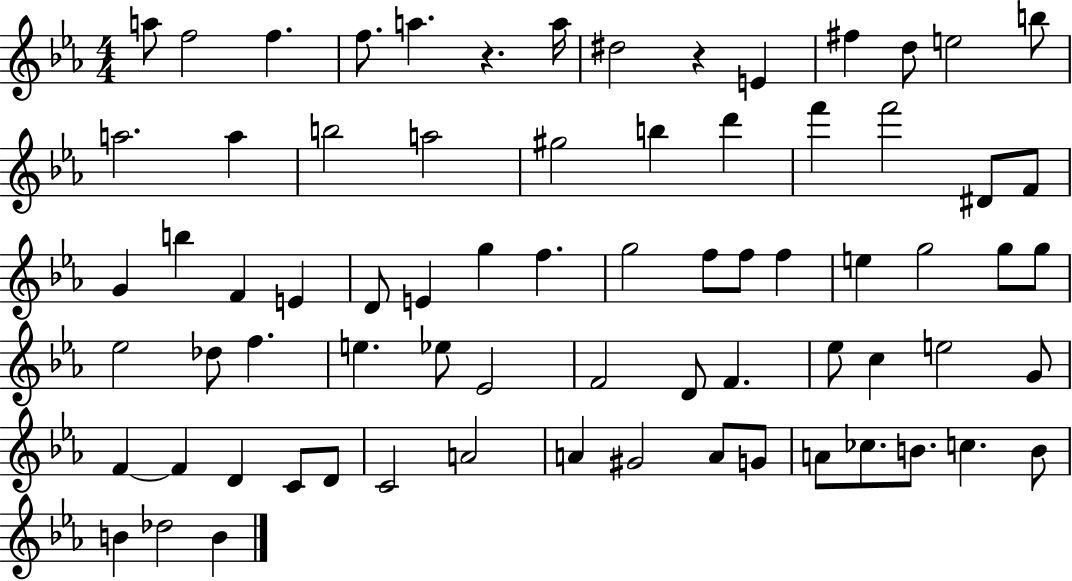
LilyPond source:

{
  \clef treble
  \numericTimeSignature
  \time 4/4
  \key ees \major
  a''8 f''2 f''4. | f''8. a''4. r4. a''16 | dis''2 r4 e'4 | fis''4 d''8 e''2 b''8 | \break a''2. a''4 | b''2 a''2 | gis''2 b''4 d'''4 | f'''4 f'''2 dis'8 f'8 | \break g'4 b''4 f'4 e'4 | d'8 e'4 g''4 f''4. | g''2 f''8 f''8 f''4 | e''4 g''2 g''8 g''8 | \break ees''2 des''8 f''4. | e''4. ees''8 ees'2 | f'2 d'8 f'4. | ees''8 c''4 e''2 g'8 | \break f'4~ f'4 d'4 c'8 d'8 | c'2 a'2 | a'4 gis'2 a'8 g'8 | a'8 ces''8. b'8. c''4. b'8 | \break b'4 des''2 b'4 | \bar "|."
}